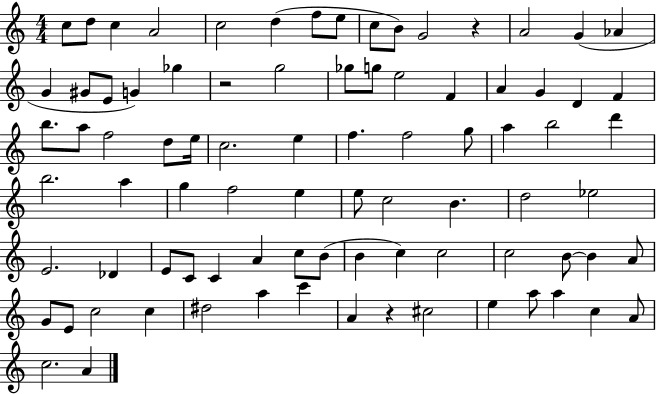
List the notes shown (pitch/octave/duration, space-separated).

C5/e D5/e C5/q A4/h C5/h D5/q F5/e E5/e C5/e B4/e G4/h R/q A4/h G4/q Ab4/q G4/q G#4/e E4/e G4/q Gb5/q R/h G5/h Gb5/e G5/e E5/h F4/q A4/q G4/q D4/q F4/q B5/e. A5/e F5/h D5/e E5/s C5/h. E5/q F5/q. F5/h G5/e A5/q B5/h D6/q B5/h. A5/q G5/q F5/h E5/q E5/e C5/h B4/q. D5/h Eb5/h E4/h. Db4/q E4/e C4/e C4/q A4/q C5/e B4/e B4/q C5/q C5/h C5/h B4/e B4/q A4/e G4/e E4/e C5/h C5/q D#5/h A5/q C6/q A4/q R/q C#5/h E5/q A5/e A5/q C5/q A4/e C5/h. A4/q